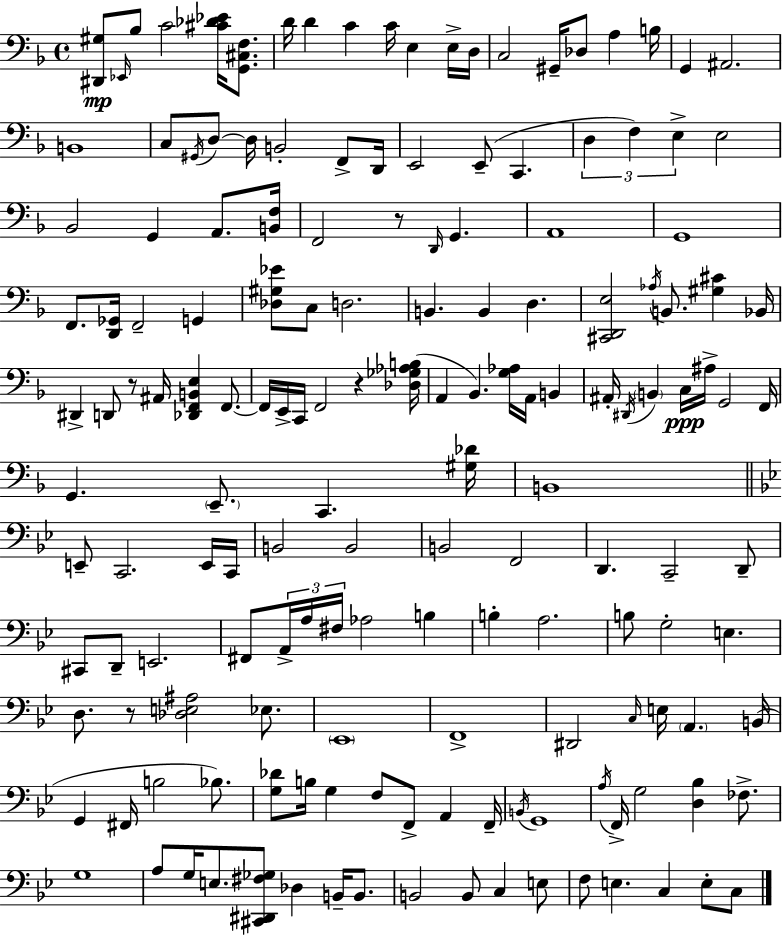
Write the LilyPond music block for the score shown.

{
  \clef bass
  \time 4/4
  \defaultTimeSignature
  \key f \major
  <dis, gis>8\mp \grace { ees,16 } bes8 c'2 <cis' des' ees'>16 <g, cis f>8. | d'16 d'4 c'4 c'16 e4 e16-> d16 | c2 gis,16-- des8 a4 b16 | g,4 ais,2. | \break b,1 | c8 \acciaccatura { gis,16 } d8~ d16 b,2-. f,8-> d,16 | e,2 e,8--( c,4. | \tuplet 3/2 { d4 f4) e4-> } e2 | \break bes,2 g,4 a,8. <b, f>16 | f,2 r8 \grace { d,16 } g,4. | a,1 | g,1 | \break f,8. <d, ges,>16 f,2-- g,4 | <des gis ees'>8 c8 d2. | b,4. b,4 d4. | <cis, d, e>2 \acciaccatura { aes16 } b,8. <gis cis'>4 bes,16 | \break dis,4-> d,8 r8 ais,16 <des, f, b, e>4 f,8.~ | f,16 e,16-> c,16 f,2 r4 <des ges aes b>16( | a,4 bes,4.) <g aes>16 a,16 b,4 | ais,16-. \acciaccatura { dis,16 } \parenthesize b,4 c16\ppp ais16-> g,2 f,16 | \break g,4. \parenthesize e,8.-- c,4. <gis des'>16 | b,1 | \bar "||" \break \key bes \major e,8-- c,2. e,16 c,16 | b,2 b,2 | b,2 f,2 | d,4. c,2-- d,8-- | \break cis,8 d,8-- e,2. | fis,8 \tuplet 3/2 { a,16-> a16 fis16 } aes2 b4 | b4-. a2. | b8 g2-. e4. | \break d8. r8 <des e ais>2 ees8. | \parenthesize ees,1 | f,1-> | dis,2 \grace { c16 } e16 \parenthesize a,4. b,16( | \break g,4 fis,16 b2 bes8.) | <g des'>8 b16 g4 f8 f,8-> a,4 f,16-- | \acciaccatura { b,16 } g,1 | \acciaccatura { a16 } f,16-> g2 <d bes>4 fes8.-> | \break g1 | a8 g16 e8. <cis, dis, fis ges>8 des4 b,16-- b,8. | b,2 b,8 c4 e8 | f8 e4. c4 e8-. c8 | \break \bar "|."
}